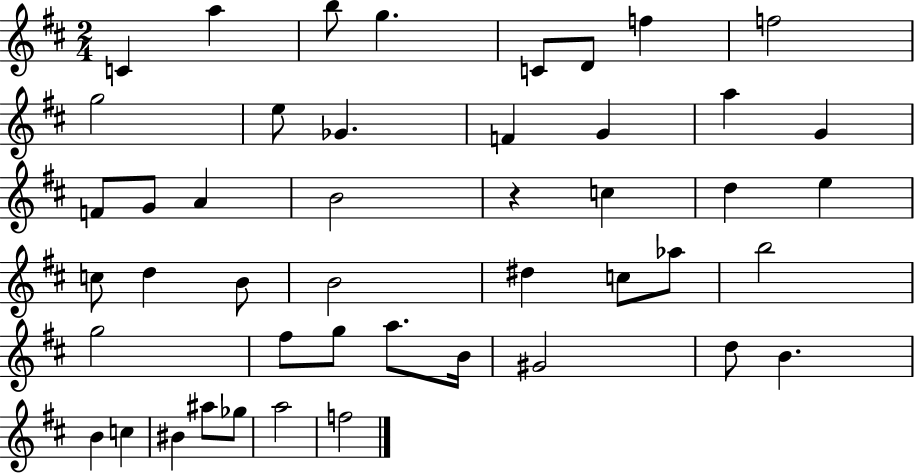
C4/q A5/q B5/e G5/q. C4/e D4/e F5/q F5/h G5/h E5/e Gb4/q. F4/q G4/q A5/q G4/q F4/e G4/e A4/q B4/h R/q C5/q D5/q E5/q C5/e D5/q B4/e B4/h D#5/q C5/e Ab5/e B5/h G5/h F#5/e G5/e A5/e. B4/s G#4/h D5/e B4/q. B4/q C5/q B#4/q A#5/e Gb5/e A5/h F5/h